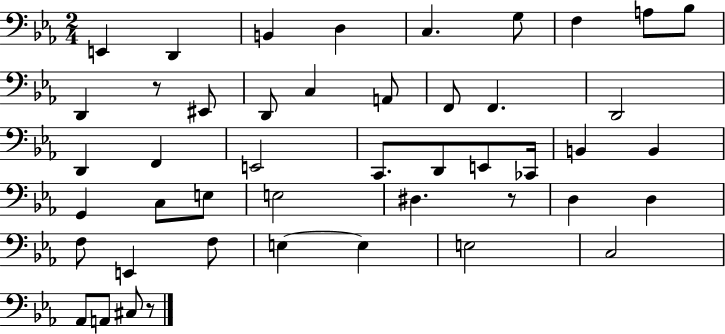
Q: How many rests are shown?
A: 3